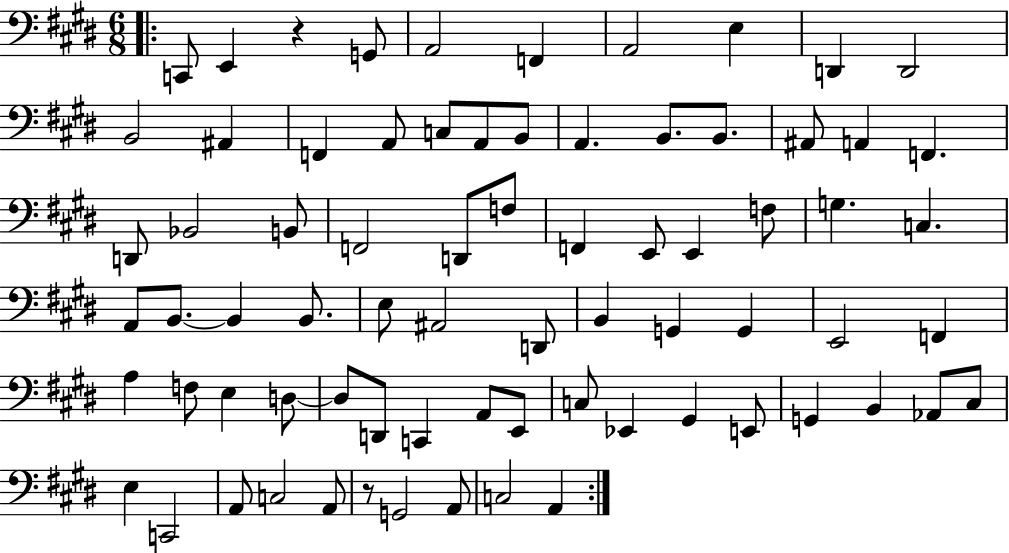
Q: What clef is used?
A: bass